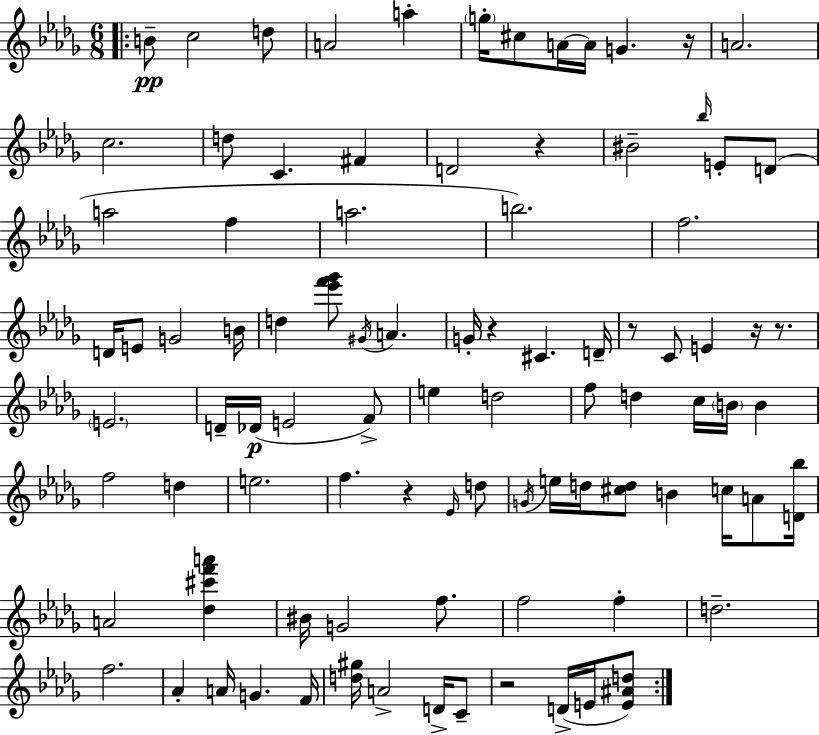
B4/e C5/h D5/e A4/h A5/q G5/s C#5/e A4/s A4/s G4/q. R/s A4/h. C5/h. D5/e C4/q. F#4/q D4/h R/q B#4/h {Bb5/s} E4/e D4/e A5/h F5/q A5/h. B5/h. F5/h. D4/s E4/e G4/h B4/s D5/q [Eb6,F6,Gb6]/e {G#4/s} A4/q. G4/s R/q C#4/q. D4/s R/e C4/e E4/q R/s R/e. E4/h. D4/s Db4/s E4/h F4/e E5/q D5/h F5/e D5/q C5/s B4/s B4/q F5/h D5/q E5/h. F5/q. R/q {Eb4/s} D5/e {G4/s} E5/s D5/s [C#5,D5]/e B4/q C5/s A4/e [D4,Bb5]/s A4/h [Db5,C#6,F6,A6]/q B#4/s G4/h F5/e. F5/h F5/q D5/h. F5/h. Ab4/q A4/s G4/q. F4/s [D5,G#5]/s A4/h D4/s C4/e R/h D4/s E4/s [E4,A#4,D5]/e